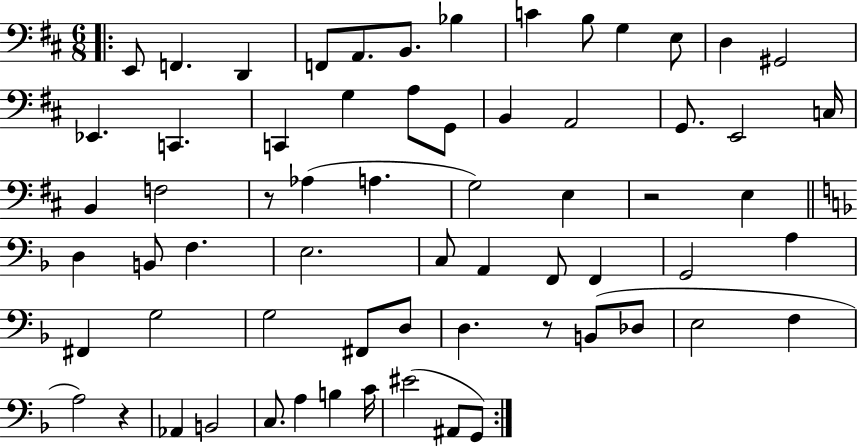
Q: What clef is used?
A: bass